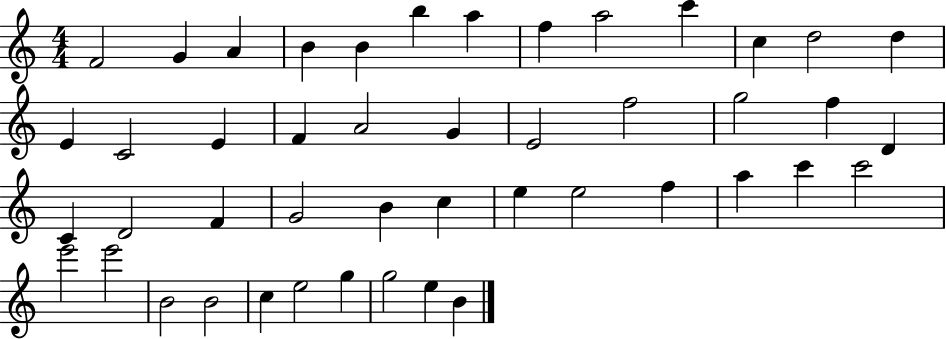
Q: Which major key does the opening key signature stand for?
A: C major